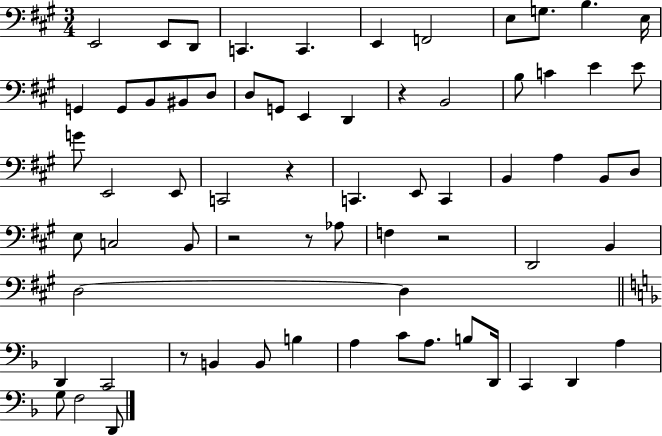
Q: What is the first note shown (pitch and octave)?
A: E2